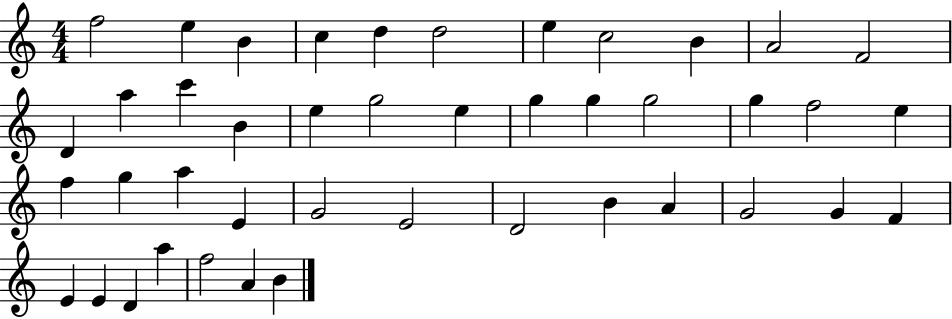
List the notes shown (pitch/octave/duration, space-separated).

F5/h E5/q B4/q C5/q D5/q D5/h E5/q C5/h B4/q A4/h F4/h D4/q A5/q C6/q B4/q E5/q G5/h E5/q G5/q G5/q G5/h G5/q F5/h E5/q F5/q G5/q A5/q E4/q G4/h E4/h D4/h B4/q A4/q G4/h G4/q F4/q E4/q E4/q D4/q A5/q F5/h A4/q B4/q